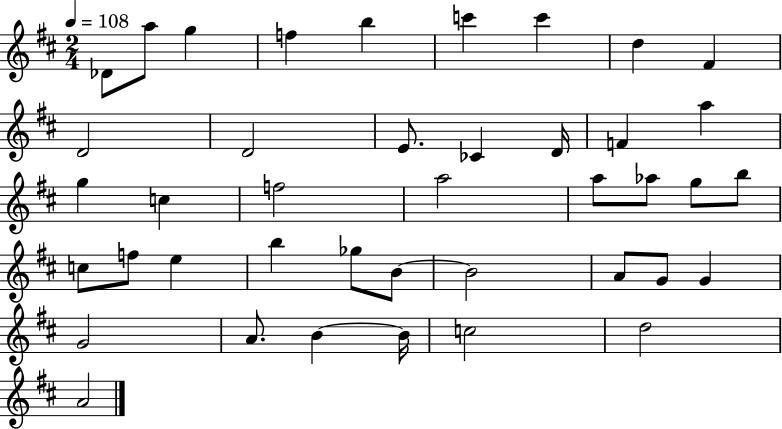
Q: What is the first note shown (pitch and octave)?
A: Db4